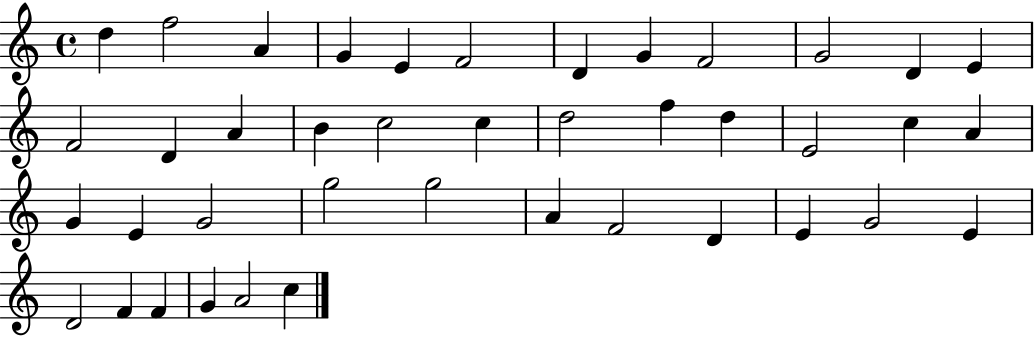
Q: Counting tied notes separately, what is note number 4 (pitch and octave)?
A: G4